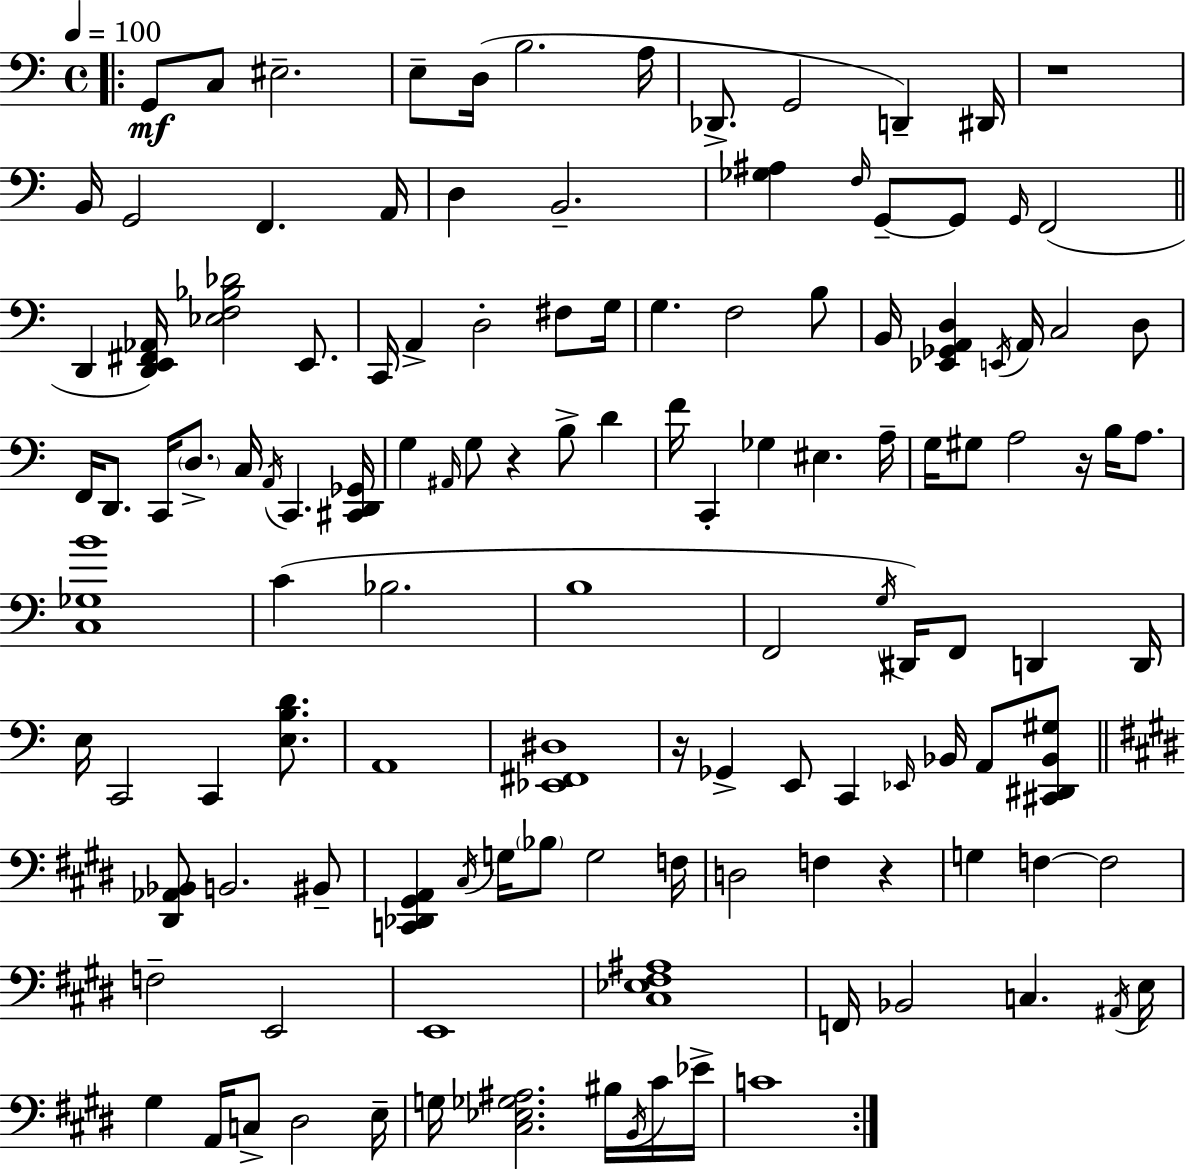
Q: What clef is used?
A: bass